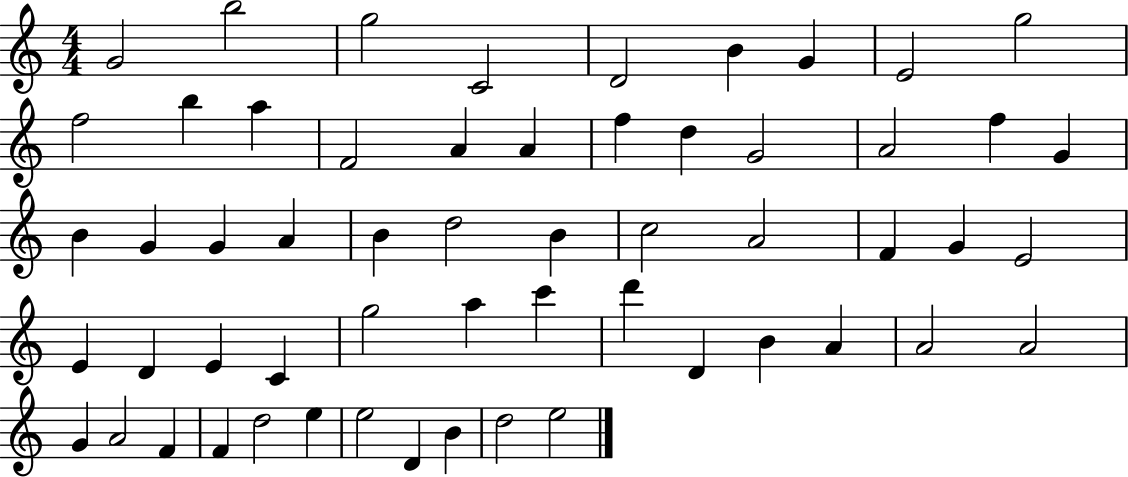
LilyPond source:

{
  \clef treble
  \numericTimeSignature
  \time 4/4
  \key c \major
  g'2 b''2 | g''2 c'2 | d'2 b'4 g'4 | e'2 g''2 | \break f''2 b''4 a''4 | f'2 a'4 a'4 | f''4 d''4 g'2 | a'2 f''4 g'4 | \break b'4 g'4 g'4 a'4 | b'4 d''2 b'4 | c''2 a'2 | f'4 g'4 e'2 | \break e'4 d'4 e'4 c'4 | g''2 a''4 c'''4 | d'''4 d'4 b'4 a'4 | a'2 a'2 | \break g'4 a'2 f'4 | f'4 d''2 e''4 | e''2 d'4 b'4 | d''2 e''2 | \break \bar "|."
}